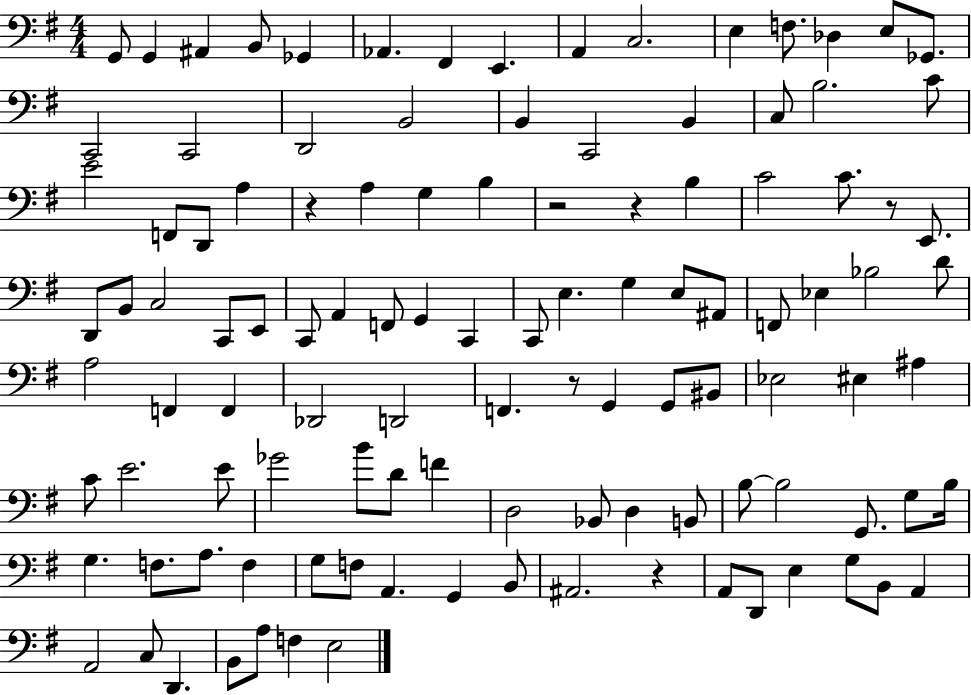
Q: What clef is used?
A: bass